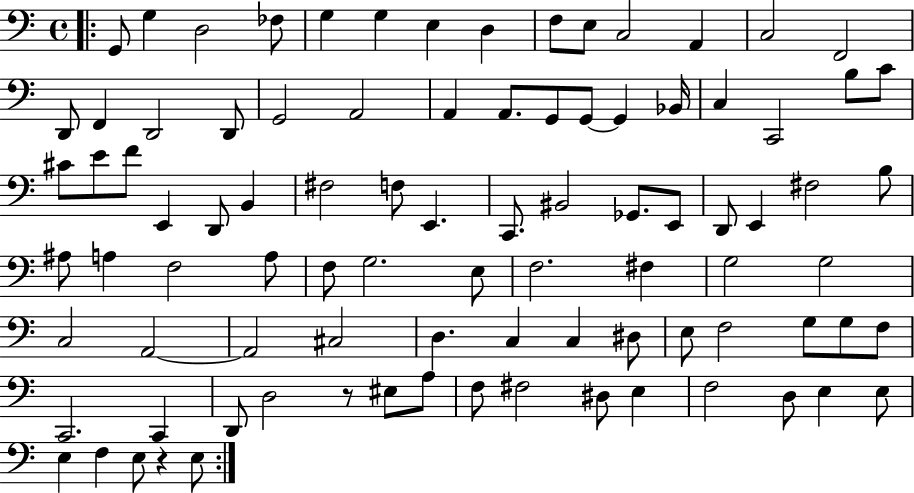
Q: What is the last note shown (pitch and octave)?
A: E3